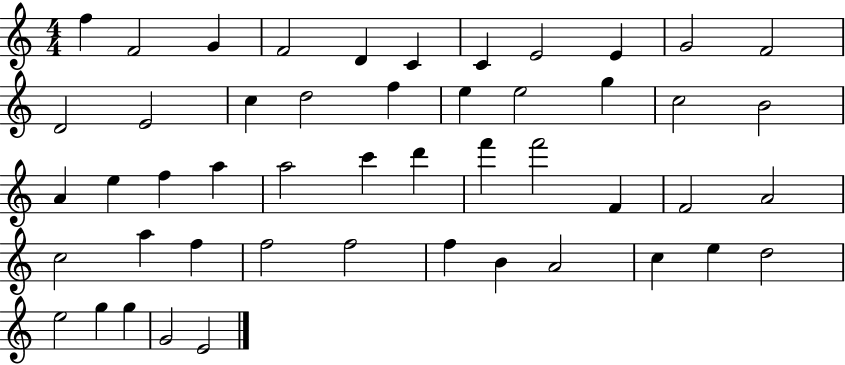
{
  \clef treble
  \numericTimeSignature
  \time 4/4
  \key c \major
  f''4 f'2 g'4 | f'2 d'4 c'4 | c'4 e'2 e'4 | g'2 f'2 | \break d'2 e'2 | c''4 d''2 f''4 | e''4 e''2 g''4 | c''2 b'2 | \break a'4 e''4 f''4 a''4 | a''2 c'''4 d'''4 | f'''4 f'''2 f'4 | f'2 a'2 | \break c''2 a''4 f''4 | f''2 f''2 | f''4 b'4 a'2 | c''4 e''4 d''2 | \break e''2 g''4 g''4 | g'2 e'2 | \bar "|."
}